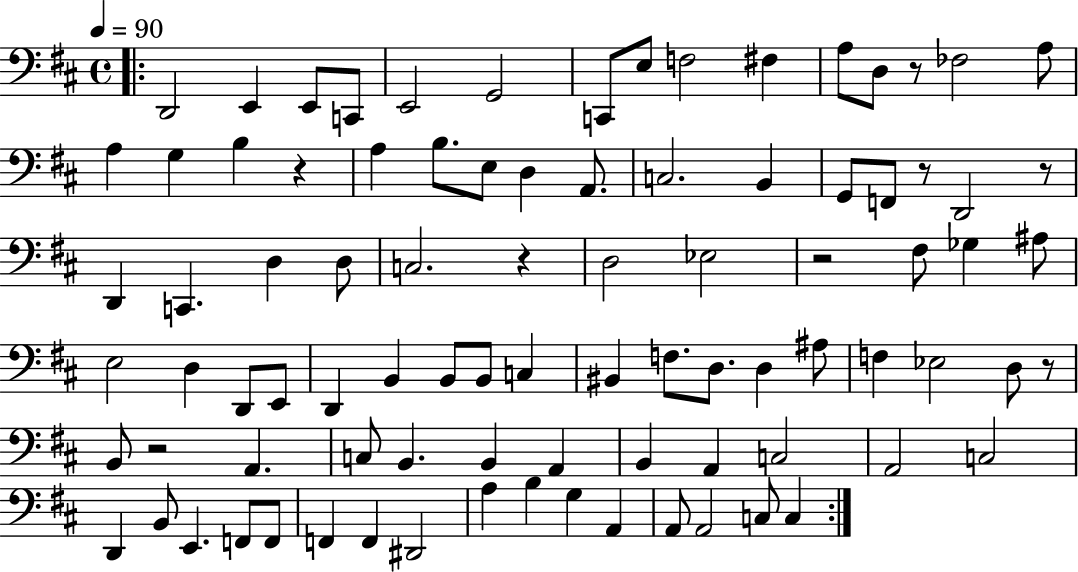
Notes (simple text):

D2/h E2/q E2/e C2/e E2/h G2/h C2/e E3/e F3/h F#3/q A3/e D3/e R/e Fb3/h A3/e A3/q G3/q B3/q R/q A3/q B3/e. E3/e D3/q A2/e. C3/h. B2/q G2/e F2/e R/e D2/h R/e D2/q C2/q. D3/q D3/e C3/h. R/q D3/h Eb3/h R/h F#3/e Gb3/q A#3/e E3/h D3/q D2/e E2/e D2/q B2/q B2/e B2/e C3/q B#2/q F3/e. D3/e. D3/q A#3/e F3/q Eb3/h D3/e R/e B2/e R/h A2/q. C3/e B2/q. B2/q A2/q B2/q A2/q C3/h A2/h C3/h D2/q B2/e E2/q. F2/e F2/e F2/q F2/q D#2/h A3/q B3/q G3/q A2/q A2/e A2/h C3/e C3/q